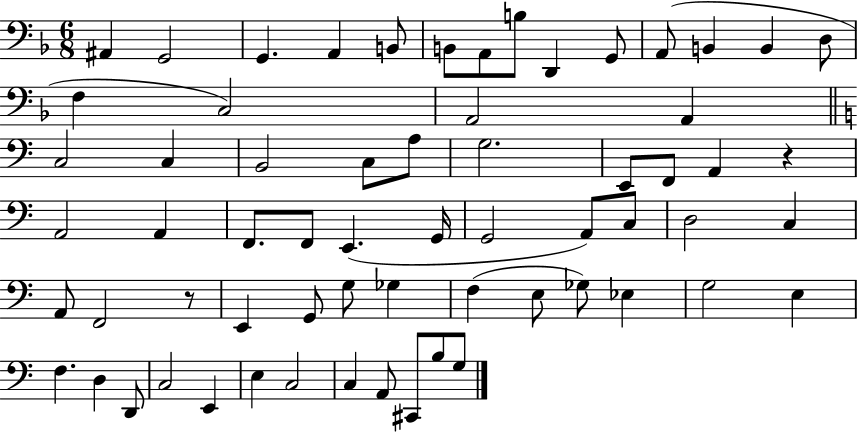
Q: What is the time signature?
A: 6/8